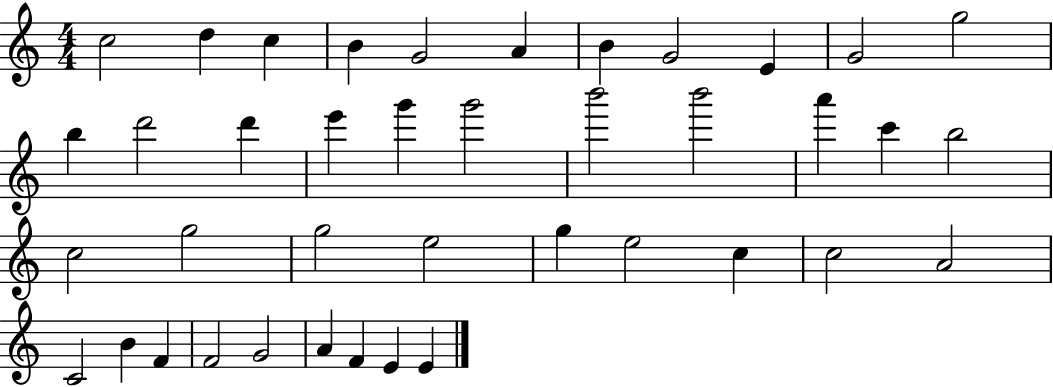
C5/h D5/q C5/q B4/q G4/h A4/q B4/q G4/h E4/q G4/h G5/h B5/q D6/h D6/q E6/q G6/q G6/h B6/h B6/h A6/q C6/q B5/h C5/h G5/h G5/h E5/h G5/q E5/h C5/q C5/h A4/h C4/h B4/q F4/q F4/h G4/h A4/q F4/q E4/q E4/q